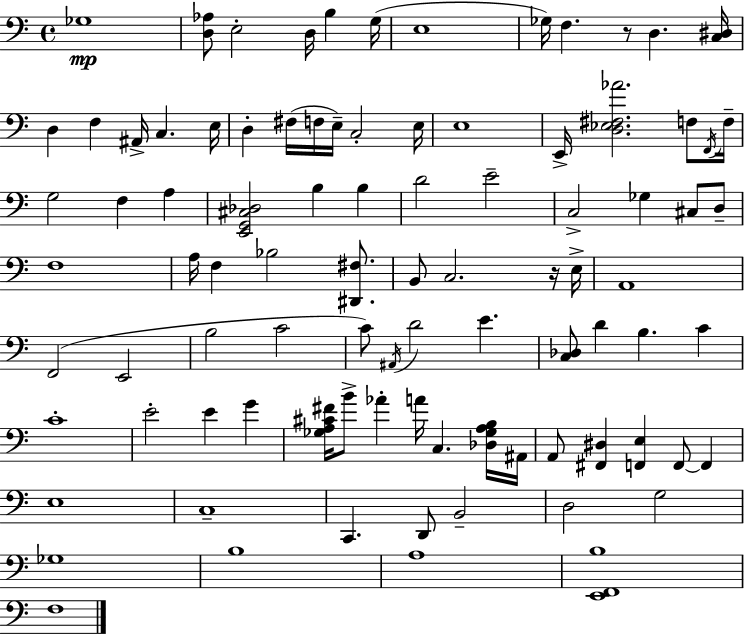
Gb3/w [D3,Ab3]/e E3/h D3/s B3/q G3/s E3/w Gb3/s F3/q. R/e D3/q. [C3,D#3]/s D3/q F3/q A#2/s C3/q. E3/s D3/q F#3/s F3/s E3/s C3/h E3/s E3/w E2/s [D3,Eb3,F#3,Ab4]/h. F3/e {F2/s} F3/s G3/h F3/q A3/q [E2,G2,C#3,Db3]/h B3/q B3/q D4/h E4/h C3/h Gb3/q C#3/e D3/e F3/w A3/s F3/q Bb3/h [D#2,F#3]/e. B2/e C3/h. R/s E3/s A2/w F2/h E2/h B3/h C4/h C4/e {A#2/s} D4/h E4/q. [C3,Db3]/e D4/q B3/q. C4/q C4/w E4/h E4/q G4/q [Gb3,A3,C#4,F#4]/s B4/e Ab4/q A4/s C3/q. [Db3,Gb3,A3,B3]/s A#2/s A2/e [F#2,D#3]/q [F2,E3]/q F2/e F2/q E3/w C3/w C2/q. D2/e B2/h D3/h G3/h Gb3/w B3/w A3/w [E2,F2,B3]/w F3/w